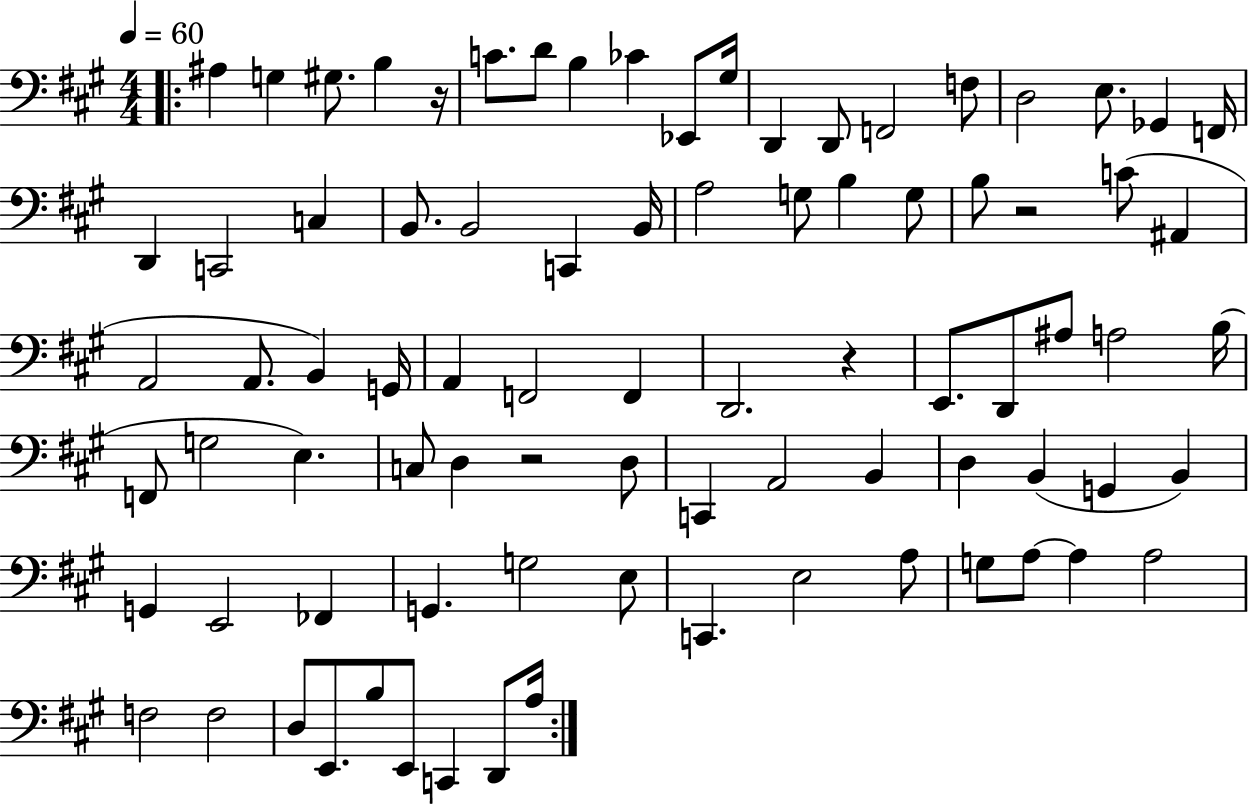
A#3/q G3/q G#3/e. B3/q R/s C4/e. D4/e B3/q Cb4/q Eb2/e G#3/s D2/q D2/e F2/h F3/e D3/h E3/e. Gb2/q F2/s D2/q C2/h C3/q B2/e. B2/h C2/q B2/s A3/h G3/e B3/q G3/e B3/e R/h C4/e A#2/q A2/h A2/e. B2/q G2/s A2/q F2/h F2/q D2/h. R/q E2/e. D2/e A#3/e A3/h B3/s F2/e G3/h E3/q. C3/e D3/q R/h D3/e C2/q A2/h B2/q D3/q B2/q G2/q B2/q G2/q E2/h Fb2/q G2/q. G3/h E3/e C2/q. E3/h A3/e G3/e A3/e A3/q A3/h F3/h F3/h D3/e E2/e. B3/e E2/e C2/q D2/e A3/s